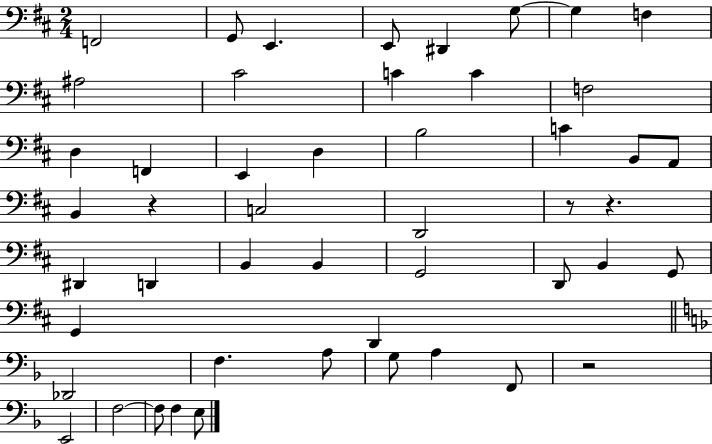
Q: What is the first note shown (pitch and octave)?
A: F2